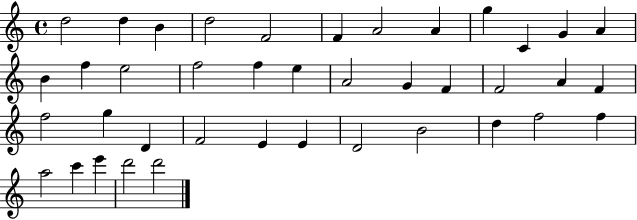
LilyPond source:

{
  \clef treble
  \time 4/4
  \defaultTimeSignature
  \key c \major
  d''2 d''4 b'4 | d''2 f'2 | f'4 a'2 a'4 | g''4 c'4 g'4 a'4 | \break b'4 f''4 e''2 | f''2 f''4 e''4 | a'2 g'4 f'4 | f'2 a'4 f'4 | \break f''2 g''4 d'4 | f'2 e'4 e'4 | d'2 b'2 | d''4 f''2 f''4 | \break a''2 c'''4 e'''4 | d'''2 d'''2 | \bar "|."
}